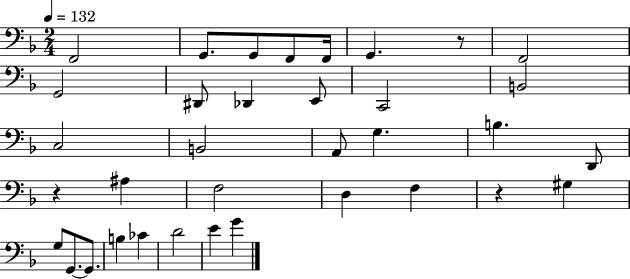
{
  \clef bass
  \numericTimeSignature
  \time 2/4
  \key f \major
  \tempo 4 = 132
  f,2 | g,8. g,8 f,8 f,16 | g,4. r8 | f,2 | \break g,2 | dis,8 des,4 e,8 | c,2 | b,2 | \break c2 | b,2 | a,8 g4. | b4. d,8 | \break r4 ais4 | f2 | d4 f4 | r4 gis4 | \break g8 g,8.~ g,8. | b4 ces'4 | d'2 | e'4 g'4 | \break \bar "|."
}